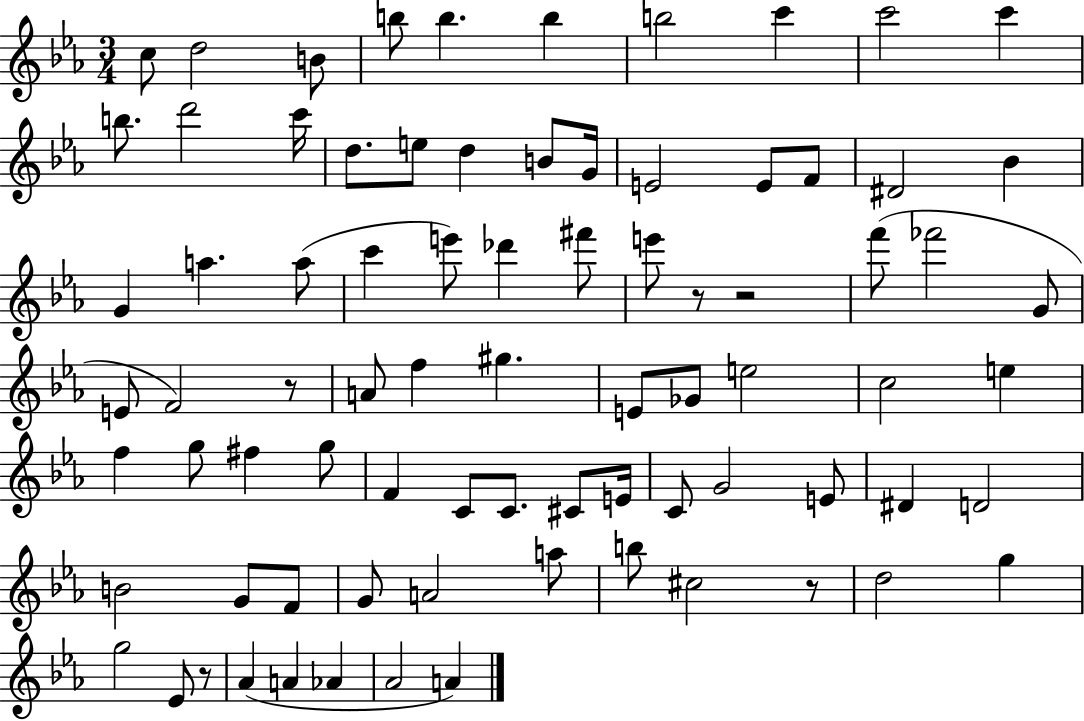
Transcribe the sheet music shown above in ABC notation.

X:1
T:
M:3/4
L:1/8
K:Eb
c d4 =B | =b =b3 =b2 | =b4 c'2 | c'4 c'2 |
=b3/2 d'4 c'/2 | d3/2 =e d2 =B G/2 | =E4 =E F | ^D4 B2 |
G2 =a3 (=a | c'2 =e') _d'2 ^f' | =e' z z4 | (f' _f'4 G |
=E F4) z | =A f2 ^g3 | =E _G =e4 | c4 =e2 |
f2 g ^f2 g | F2 C C3/2 ^C =E/2 | C G4 =E | ^D2 =D4 |
=B4 G F | G =A4 =a | =b ^c4 z | d4 g2 |
g4 E z | (A2 =A2 _A2 | A4 =A2) |]